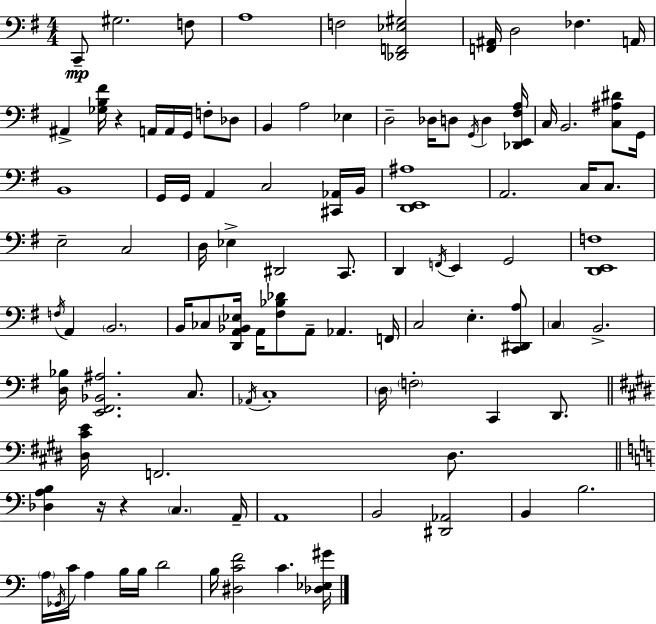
X:1
T:
M:4/4
L:1/8
K:G clef=bass
!mp!!tenuto!C,, ^G,6 =F, | A,8 | =F,4 [_D,,=F,,_E,^G,]4 | [=F,,^A,,]/2 D,4 _F,3 =A,,/2 |
!accent!^A,,2 [_G,B,F]/2 z2 =A,,/2 =A,,/2 =G,,/2 .=F, _D, | B,,2 A,4 _E,2 | !tenuto!D,4 _D,/2 =D, {/G,,/2} =D,2 [_D,,E,,F,A,]/2 | C,/2 B,,6 [C,^A,^D] G,,/2 |
B,,8 | G,,/2 G,,/2 A,,2 C,4 [^C,,_A,,]/2 B,,/2 | [D,,E,,^A,]8 | A,,6 C,/2 C,3/2 |
!tenuto!E,4 C,4 | D,/2 !accent!_E,2 ^D,,4 C,,3/2 | D,,2 {/=F,,/2} E,,2 G,,4 | [D,,E,,=F,]8 |
{/=F,/2} A,,2 B,,6 | B,,/2 _C, [D,,A,,_B,,_E,]/2 A,,/2 [F,_B,_D] !tenuto!A,, _A,,3 =F,,/2 | C,4 .E,3 [C,,^D,,A,] | C,2 !accent!B,,6 |
[D,_B,]/2 [E,,F,,_B,,^A,]6 C,3/2 | {/_A,,/2} .C,8 | D,/2 .=F,4 C,,2 D,,3/2 ||
K:E clef=bass
[D,CE]/2 =F,,6 D,3/2 ||
K:Am clef=bass
[_D,A,B,]2 z/2 z2 C,3 !tenuto!A,,/2 | A,,8 | B,,4 [^D,,_A,,]4 | B,,2 B,6 |
A,/2 {/_G,,/2} C/2 A,2 B,/2 B,/2 D4 | B,/2 [^D,CF]4 C3 [_D,_E,^G]/2 |]